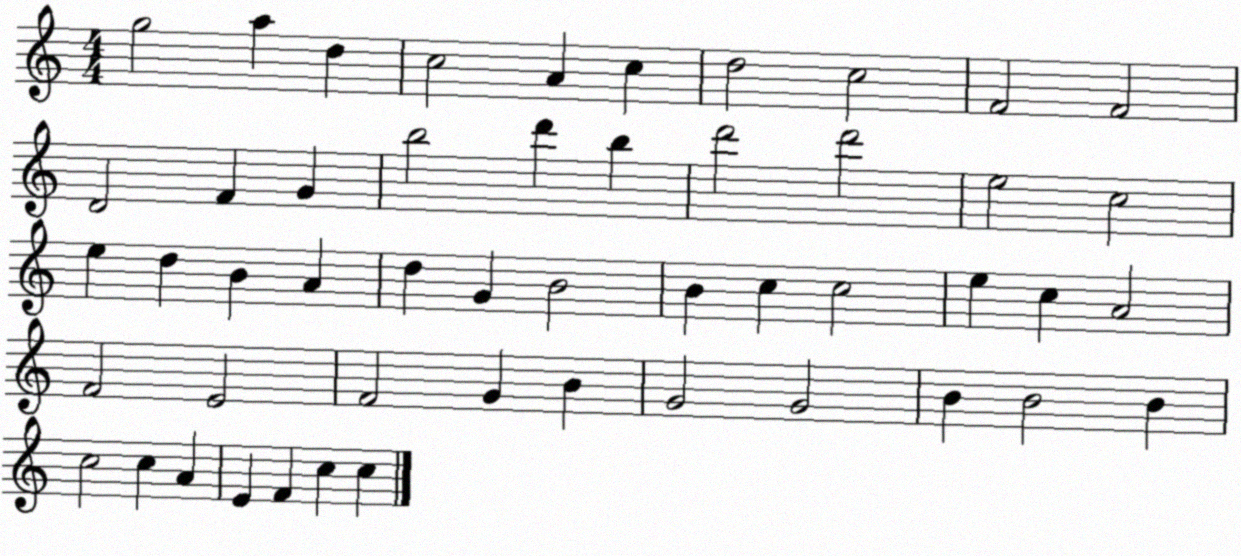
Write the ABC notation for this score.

X:1
T:
M:4/4
L:1/8
K:C
g4 a2 d2 | c4 A2 c2 | d4 c4 | F4 F4 |
D4 F2 G2 | b4 d'2 b2 | d'4 d'4 | e4 c4 |
e2 d2 B2 A2 | d2 G2 B4 | B2 c2 c4 | e2 c2 A4 |
F4 E4 | F4 G2 B2 | G4 G4 | B2 B4 B2 |
c4 c2 A2 | E2 F2 c2 c2 |]